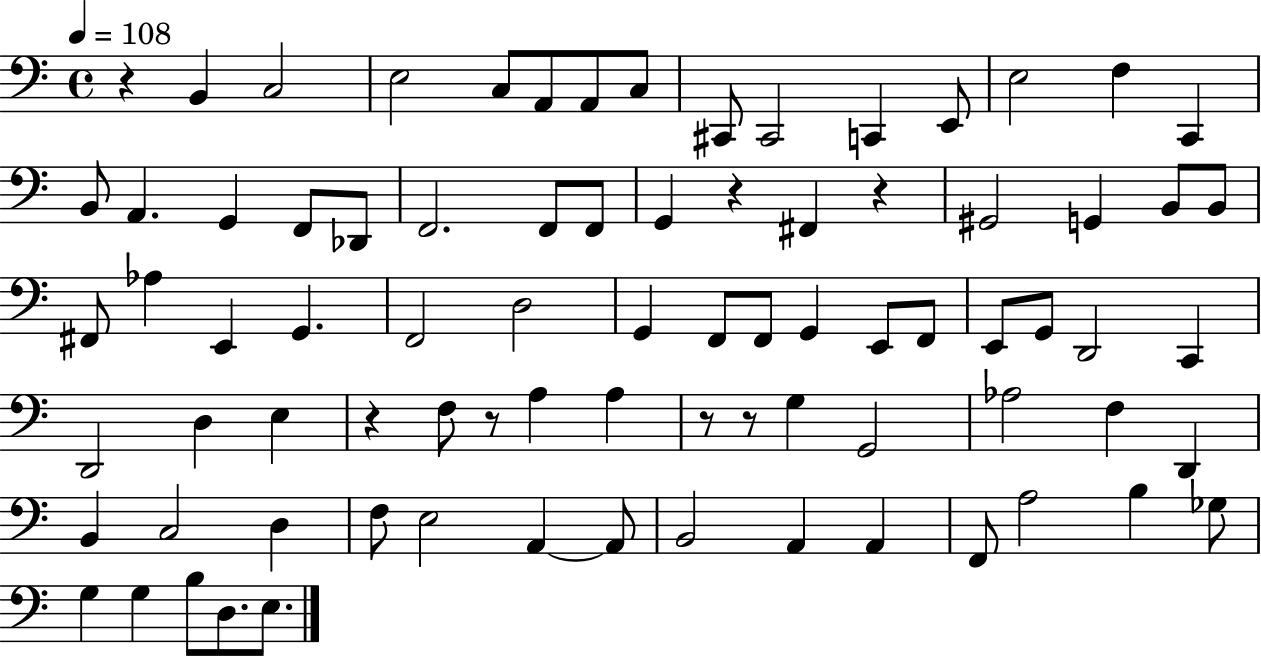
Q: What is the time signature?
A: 4/4